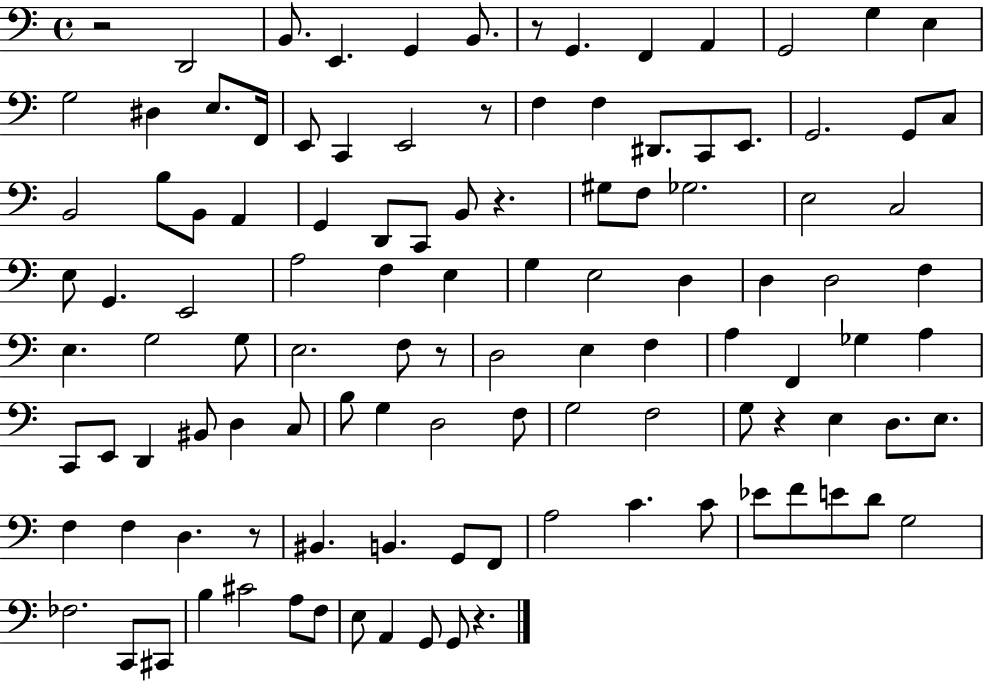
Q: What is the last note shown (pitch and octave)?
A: G2